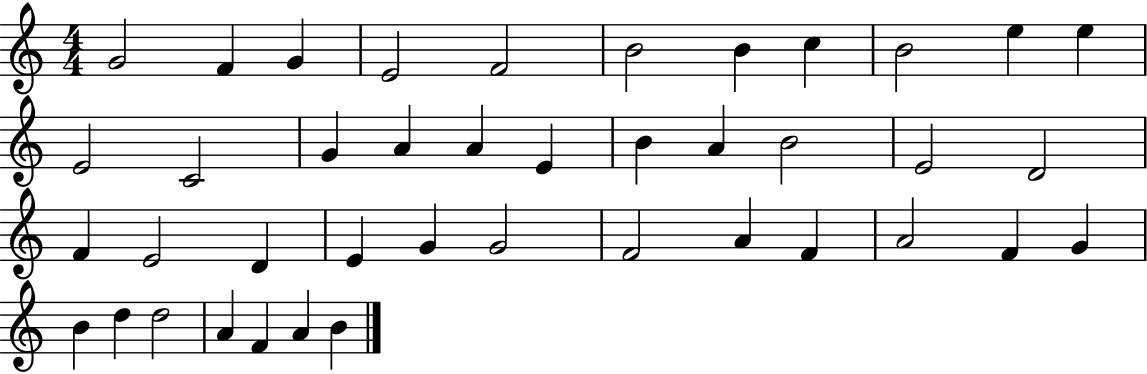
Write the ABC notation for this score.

X:1
T:
M:4/4
L:1/8
K:C
G4 F2 G2 | E4 F4 | B4 B2 c2 | B4 e2 e2 |
E4 C4 | G2 A2 A2 E2 | B2 A2 B4 | E4 D4 |
F2 E4 D2 | E2 G2 G4 | F4 A2 F2 | A4 F2 G2 |
B2 d2 d4 | A2 F2 A2 B2 |]